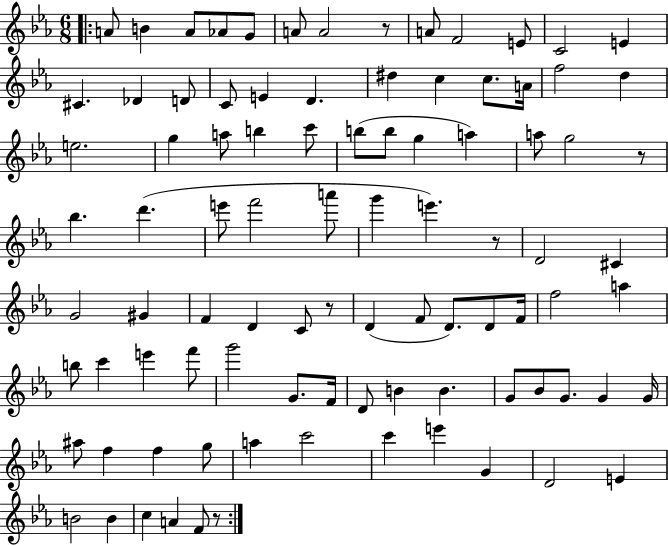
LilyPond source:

{
  \clef treble
  \numericTimeSignature
  \time 6/8
  \key ees \major
  \repeat volta 2 { \bar ".|:" a'8 b'4 a'8 aes'8 g'8 | a'8 a'2 r8 | a'8 f'2 e'8 | c'2 e'4 | \break cis'4. des'4 d'8 | c'8 e'4 d'4. | dis''4 c''4 c''8. a'16 | f''2 d''4 | \break e''2. | g''4 a''8 b''4 c'''8 | b''8( b''8 g''4 a''4) | a''8 g''2 r8 | \break bes''4. d'''4.( | e'''8 f'''2 a'''8 | g'''4 e'''4.) r8 | d'2 cis'4 | \break g'2 gis'4 | f'4 d'4 c'8 r8 | d'4( f'8 d'8.) d'8 f'16 | f''2 a''4 | \break b''8 c'''4 e'''4 f'''8 | g'''2 g'8. f'16 | d'8 b'4 b'4. | g'8 bes'8 g'8. g'4 g'16 | \break ais''8 f''4 f''4 g''8 | a''4 c'''2 | c'''4 e'''4 g'4 | d'2 e'4 | \break b'2 b'4 | c''4 a'4 f'8 r8 | }
}